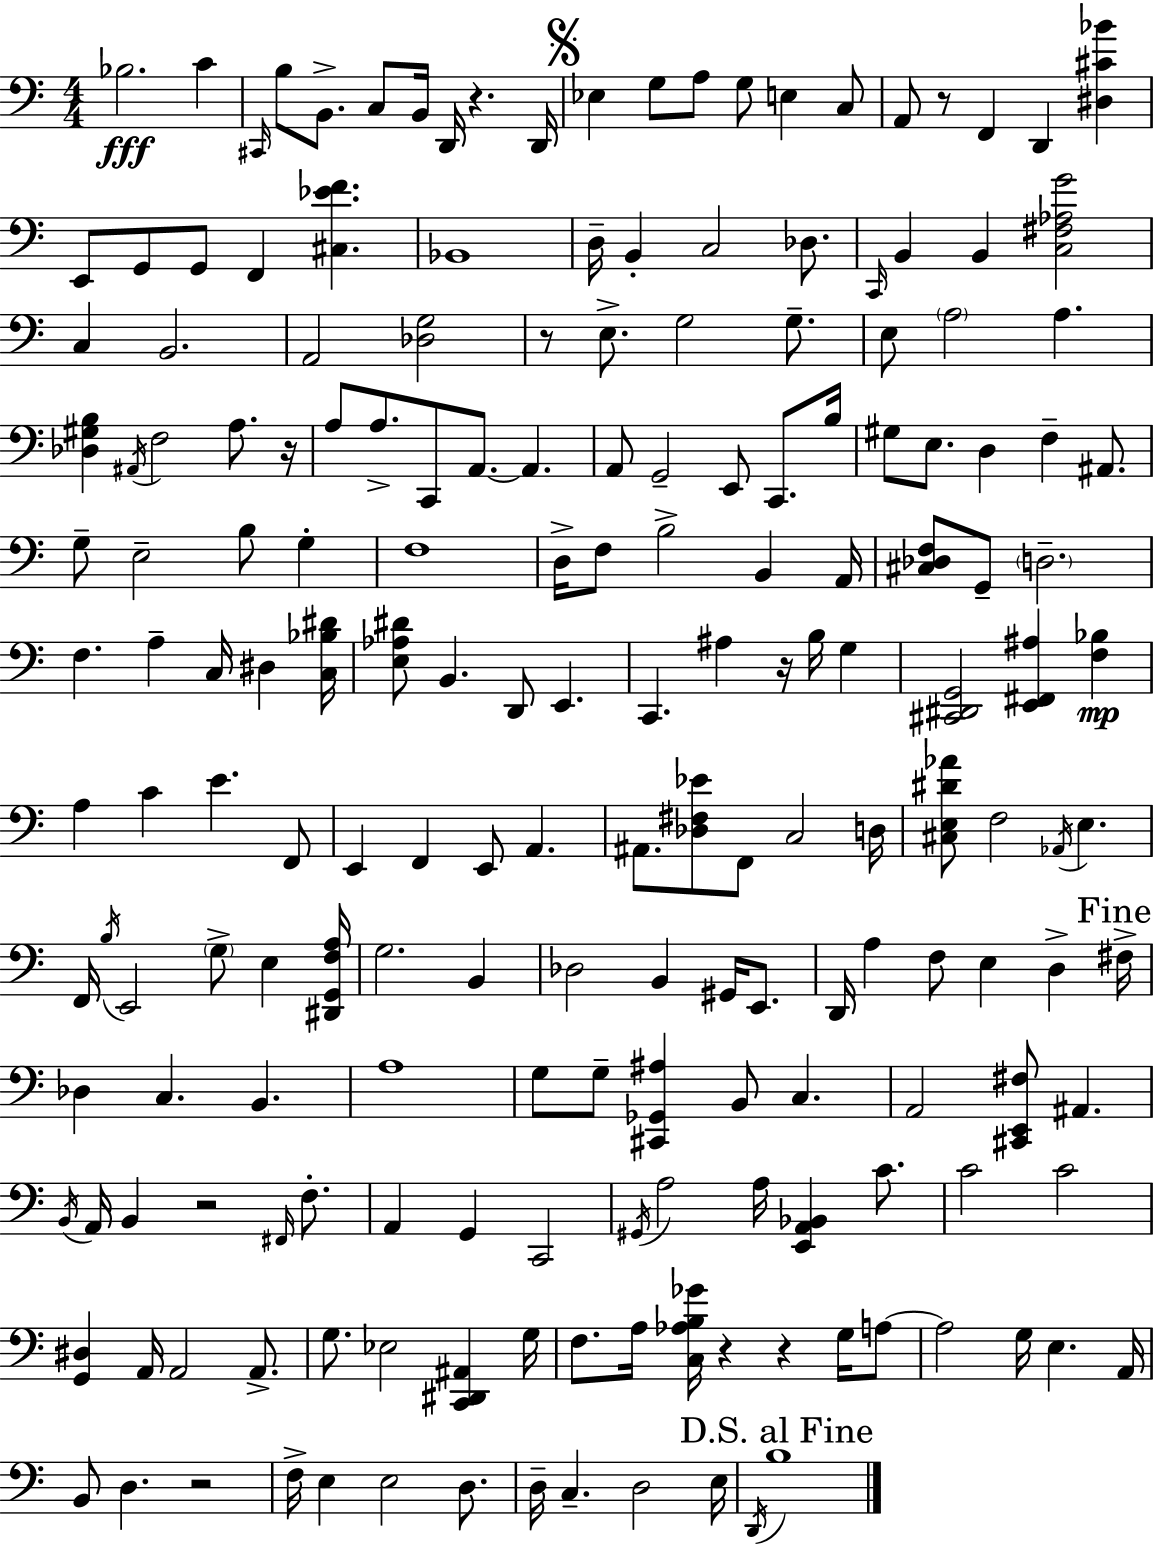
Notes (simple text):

Bb3/h. C4/q {C#2/s} B3/e B2/e. C3/e B2/s D2/s R/q. D2/s Eb3/q G3/e A3/e G3/e E3/q C3/e A2/e R/e F2/q D2/q [D#3,C#4,Bb4]/q E2/e G2/e G2/e F2/q [C#3,Eb4,F4]/q. Bb2/w D3/s B2/q C3/h Db3/e. {C2/s} B2/q B2/q [C3,F#3,Ab3,G4]/h C3/q B2/h. A2/h [Db3,G3]/h R/e E3/e. G3/h G3/e. E3/e A3/h A3/q. [Db3,G#3,B3]/q {A#2/s} F3/h A3/e. R/s A3/e A3/e. C2/e A2/e. A2/q. A2/e G2/h E2/e C2/e. B3/s G#3/e E3/e. D3/q F3/q A#2/e. G3/e E3/h B3/e G3/q F3/w D3/s F3/e B3/h B2/q A2/s [C#3,Db3,F3]/e G2/e D3/h. F3/q. A3/q C3/s D#3/q [C3,Bb3,D#4]/s [E3,Ab3,D#4]/e B2/q. D2/e E2/q. C2/q. A#3/q R/s B3/s G3/q [C#2,D#2,G2]/h [E2,F#2,A#3]/q [F3,Bb3]/q A3/q C4/q E4/q. F2/e E2/q F2/q E2/e A2/q. A#2/e. [Db3,F#3,Eb4]/e F2/e C3/h D3/s [C#3,E3,D#4,Ab4]/e F3/h {Ab2/s} E3/q. F2/s {B3/s} E2/h G3/e E3/q [D#2,G2,F3,A3]/s G3/h. B2/q Db3/h B2/q G#2/s E2/e. D2/s A3/q F3/e E3/q D3/q F#3/s Db3/q C3/q. B2/q. A3/w G3/e G3/e [C#2,Gb2,A#3]/q B2/e C3/q. A2/h [C#2,E2,F#3]/e A#2/q. {B2/s} A2/s B2/q R/h {F#2/s} F3/e. A2/q G2/q C2/h {G#2/s} A3/h A3/s [E2,A2,Bb2]/q C4/e. C4/h C4/h [G2,D#3]/q A2/s A2/h A2/e. G3/e. Eb3/h [C2,D#2,A#2]/q G3/s F3/e. A3/s [C3,Ab3,B3,Gb4]/s R/q R/q G3/s A3/e A3/h G3/s E3/q. A2/s B2/e D3/q. R/h F3/s E3/q E3/h D3/e. D3/s C3/q. D3/h E3/s {D2/s} B3/w